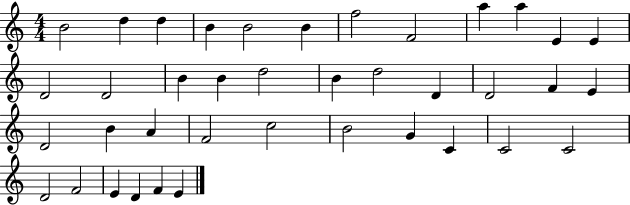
{
  \clef treble
  \numericTimeSignature
  \time 4/4
  \key c \major
  b'2 d''4 d''4 | b'4 b'2 b'4 | f''2 f'2 | a''4 a''4 e'4 e'4 | \break d'2 d'2 | b'4 b'4 d''2 | b'4 d''2 d'4 | d'2 f'4 e'4 | \break d'2 b'4 a'4 | f'2 c''2 | b'2 g'4 c'4 | c'2 c'2 | \break d'2 f'2 | e'4 d'4 f'4 e'4 | \bar "|."
}